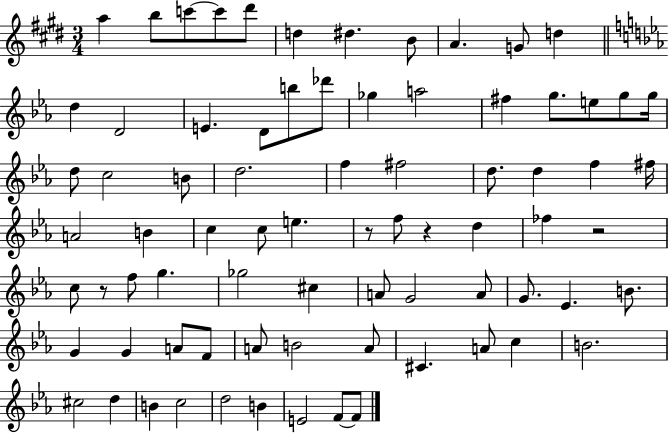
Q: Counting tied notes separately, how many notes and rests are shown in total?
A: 77